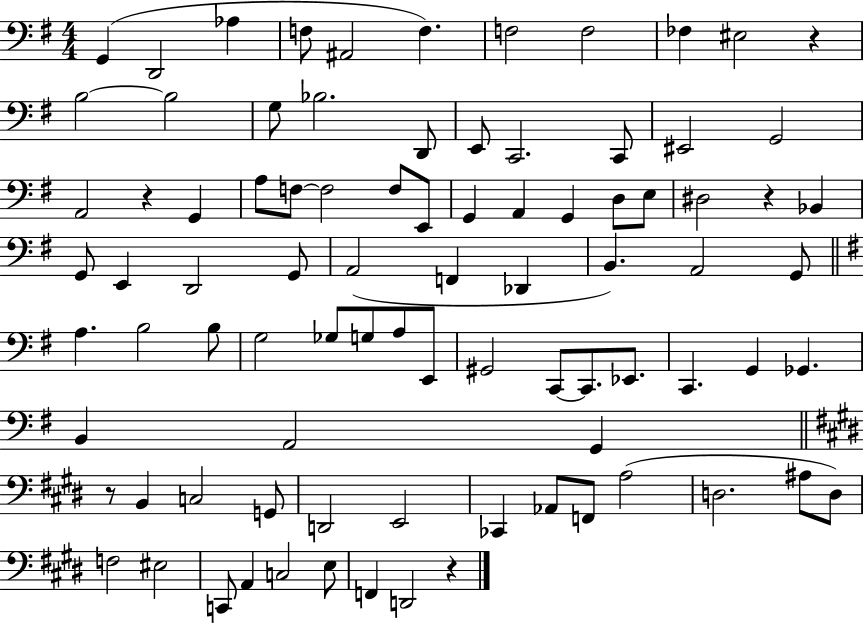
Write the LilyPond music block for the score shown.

{
  \clef bass
  \numericTimeSignature
  \time 4/4
  \key g \major
  g,4( d,2 aes4 | f8 ais,2 f4.) | f2 f2 | fes4 eis2 r4 | \break b2~ b2 | g8 bes2. d,8 | e,8 c,2. c,8 | eis,2 g,2 | \break a,2 r4 g,4 | a8 f8~ f2 f8 e,8 | g,4 a,4 g,4 d8 e8 | dis2 r4 bes,4 | \break g,8 e,4 d,2 g,8 | a,2( f,4 des,4 | b,4.) a,2 g,8 | \bar "||" \break \key g \major a4. b2 b8 | g2 ges8 g8 a8 e,8 | gis,2 c,8~ c,8. ees,8. | c,4. g,4 ges,4. | \break b,4 a,2 g,4 | \bar "||" \break \key e \major r8 b,4 c2 g,8 | d,2 e,2 | ces,4 aes,8 f,8 a2( | d2. ais8 d8) | \break f2 eis2 | c,8 a,4 c2 e8 | f,4 d,2 r4 | \bar "|."
}